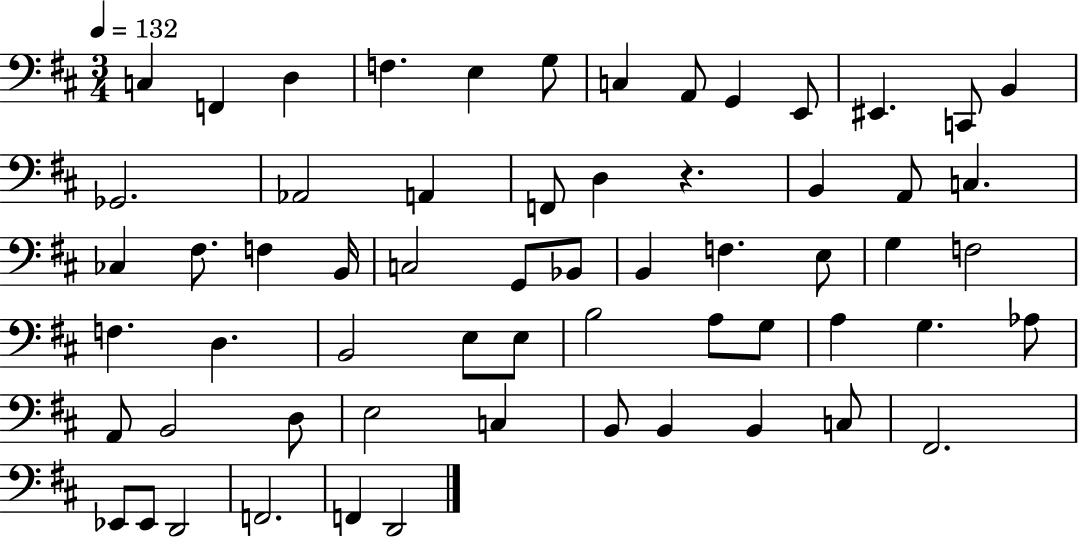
X:1
T:
M:3/4
L:1/8
Q:1/4=132
K:D clef=bass
=C,2 =F,,2 D,2 | =F,3 E,2 G, | =C,2 A,, G,,2 E,, | ^E,,3 =C,, B,,2 |
_G,,6 | _A,,4 =A,,2 | =F,, D,2 z3 | B,,2 A,, =C,3 |
_C,2 F,3/2 =F,2 B,,/2 | =C,4 G,, _B,, | B,,2 =F,3 E, | G,2 =F,4 |
=F,3 D,3 | B,,4 E, E, | B,4 A, G, | A,2 G,3 _A, |
A,, B,,4 D, | E,4 =C,2 | B,, B,,2 B,,2 =C, | F,,6 |
_E,, _E,, D,,4 | =F,,6 | =F,,2 D,,4 |]